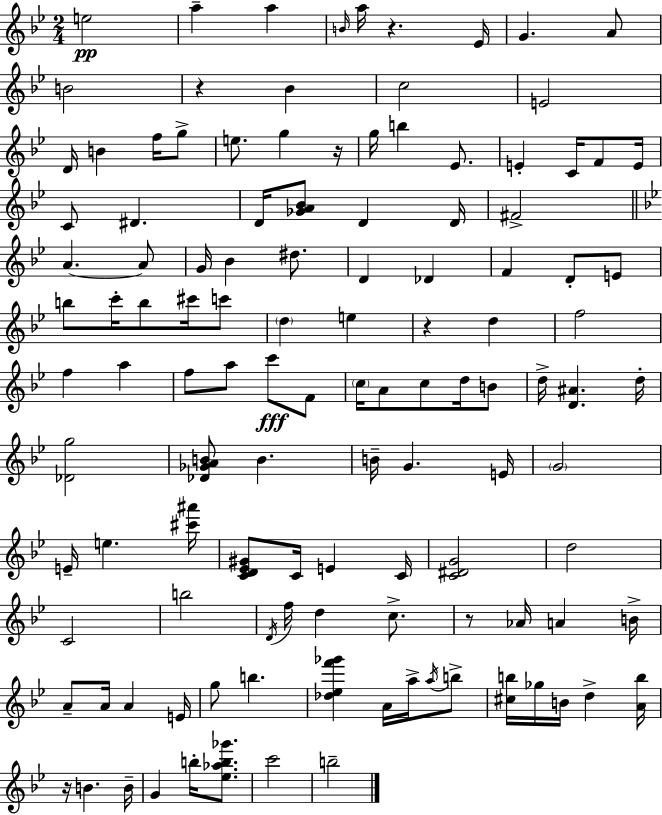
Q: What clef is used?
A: treble